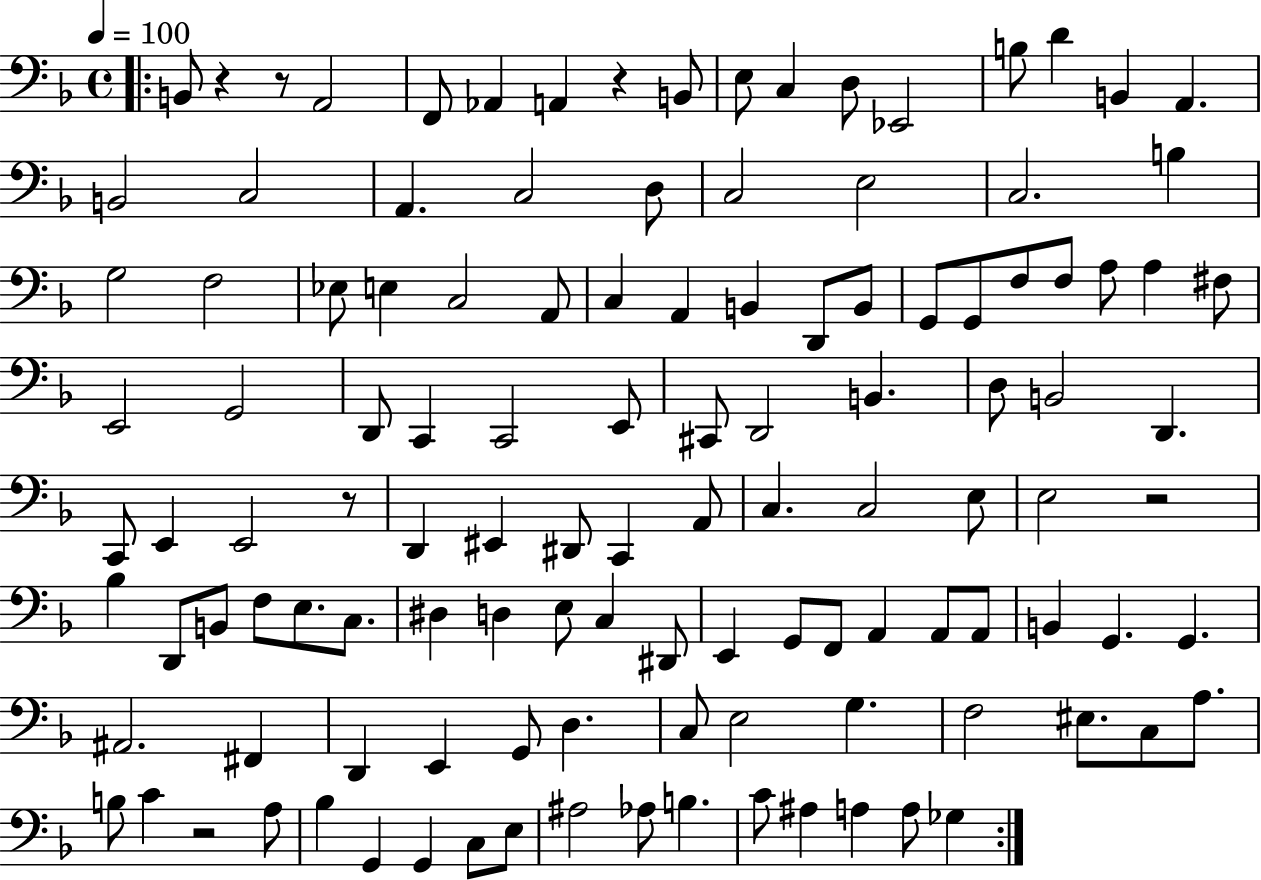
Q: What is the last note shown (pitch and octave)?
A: Gb3